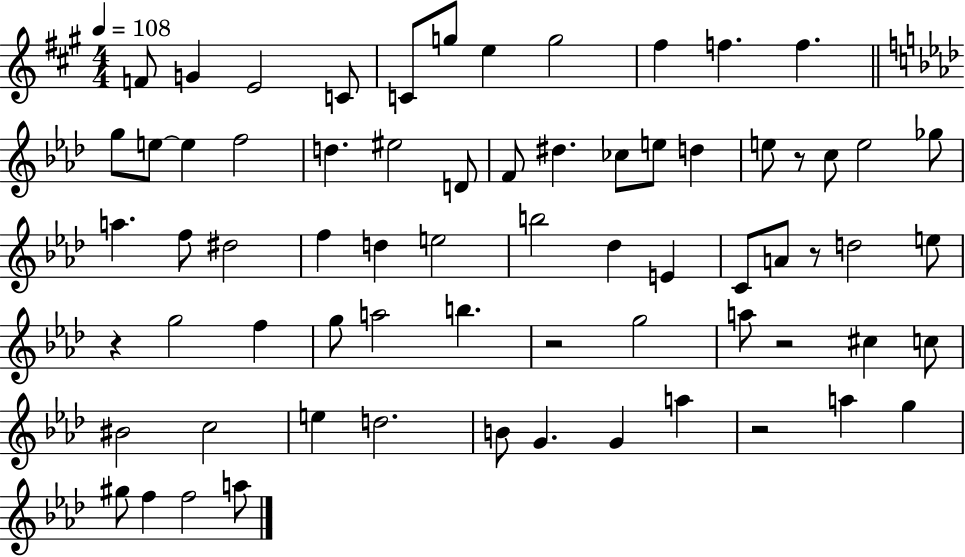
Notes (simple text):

F4/e G4/q E4/h C4/e C4/e G5/e E5/q G5/h F#5/q F5/q. F5/q. G5/e E5/e E5/q F5/h D5/q. E#5/h D4/e F4/e D#5/q. Cb5/e E5/e D5/q E5/e R/e C5/e E5/h Gb5/e A5/q. F5/e D#5/h F5/q D5/q E5/h B5/h Db5/q E4/q C4/e A4/e R/e D5/h E5/e R/q G5/h F5/q G5/e A5/h B5/q. R/h G5/h A5/e R/h C#5/q C5/e B#4/h C5/h E5/q D5/h. B4/e G4/q. G4/q A5/q R/h A5/q G5/q G#5/e F5/q F5/h A5/e